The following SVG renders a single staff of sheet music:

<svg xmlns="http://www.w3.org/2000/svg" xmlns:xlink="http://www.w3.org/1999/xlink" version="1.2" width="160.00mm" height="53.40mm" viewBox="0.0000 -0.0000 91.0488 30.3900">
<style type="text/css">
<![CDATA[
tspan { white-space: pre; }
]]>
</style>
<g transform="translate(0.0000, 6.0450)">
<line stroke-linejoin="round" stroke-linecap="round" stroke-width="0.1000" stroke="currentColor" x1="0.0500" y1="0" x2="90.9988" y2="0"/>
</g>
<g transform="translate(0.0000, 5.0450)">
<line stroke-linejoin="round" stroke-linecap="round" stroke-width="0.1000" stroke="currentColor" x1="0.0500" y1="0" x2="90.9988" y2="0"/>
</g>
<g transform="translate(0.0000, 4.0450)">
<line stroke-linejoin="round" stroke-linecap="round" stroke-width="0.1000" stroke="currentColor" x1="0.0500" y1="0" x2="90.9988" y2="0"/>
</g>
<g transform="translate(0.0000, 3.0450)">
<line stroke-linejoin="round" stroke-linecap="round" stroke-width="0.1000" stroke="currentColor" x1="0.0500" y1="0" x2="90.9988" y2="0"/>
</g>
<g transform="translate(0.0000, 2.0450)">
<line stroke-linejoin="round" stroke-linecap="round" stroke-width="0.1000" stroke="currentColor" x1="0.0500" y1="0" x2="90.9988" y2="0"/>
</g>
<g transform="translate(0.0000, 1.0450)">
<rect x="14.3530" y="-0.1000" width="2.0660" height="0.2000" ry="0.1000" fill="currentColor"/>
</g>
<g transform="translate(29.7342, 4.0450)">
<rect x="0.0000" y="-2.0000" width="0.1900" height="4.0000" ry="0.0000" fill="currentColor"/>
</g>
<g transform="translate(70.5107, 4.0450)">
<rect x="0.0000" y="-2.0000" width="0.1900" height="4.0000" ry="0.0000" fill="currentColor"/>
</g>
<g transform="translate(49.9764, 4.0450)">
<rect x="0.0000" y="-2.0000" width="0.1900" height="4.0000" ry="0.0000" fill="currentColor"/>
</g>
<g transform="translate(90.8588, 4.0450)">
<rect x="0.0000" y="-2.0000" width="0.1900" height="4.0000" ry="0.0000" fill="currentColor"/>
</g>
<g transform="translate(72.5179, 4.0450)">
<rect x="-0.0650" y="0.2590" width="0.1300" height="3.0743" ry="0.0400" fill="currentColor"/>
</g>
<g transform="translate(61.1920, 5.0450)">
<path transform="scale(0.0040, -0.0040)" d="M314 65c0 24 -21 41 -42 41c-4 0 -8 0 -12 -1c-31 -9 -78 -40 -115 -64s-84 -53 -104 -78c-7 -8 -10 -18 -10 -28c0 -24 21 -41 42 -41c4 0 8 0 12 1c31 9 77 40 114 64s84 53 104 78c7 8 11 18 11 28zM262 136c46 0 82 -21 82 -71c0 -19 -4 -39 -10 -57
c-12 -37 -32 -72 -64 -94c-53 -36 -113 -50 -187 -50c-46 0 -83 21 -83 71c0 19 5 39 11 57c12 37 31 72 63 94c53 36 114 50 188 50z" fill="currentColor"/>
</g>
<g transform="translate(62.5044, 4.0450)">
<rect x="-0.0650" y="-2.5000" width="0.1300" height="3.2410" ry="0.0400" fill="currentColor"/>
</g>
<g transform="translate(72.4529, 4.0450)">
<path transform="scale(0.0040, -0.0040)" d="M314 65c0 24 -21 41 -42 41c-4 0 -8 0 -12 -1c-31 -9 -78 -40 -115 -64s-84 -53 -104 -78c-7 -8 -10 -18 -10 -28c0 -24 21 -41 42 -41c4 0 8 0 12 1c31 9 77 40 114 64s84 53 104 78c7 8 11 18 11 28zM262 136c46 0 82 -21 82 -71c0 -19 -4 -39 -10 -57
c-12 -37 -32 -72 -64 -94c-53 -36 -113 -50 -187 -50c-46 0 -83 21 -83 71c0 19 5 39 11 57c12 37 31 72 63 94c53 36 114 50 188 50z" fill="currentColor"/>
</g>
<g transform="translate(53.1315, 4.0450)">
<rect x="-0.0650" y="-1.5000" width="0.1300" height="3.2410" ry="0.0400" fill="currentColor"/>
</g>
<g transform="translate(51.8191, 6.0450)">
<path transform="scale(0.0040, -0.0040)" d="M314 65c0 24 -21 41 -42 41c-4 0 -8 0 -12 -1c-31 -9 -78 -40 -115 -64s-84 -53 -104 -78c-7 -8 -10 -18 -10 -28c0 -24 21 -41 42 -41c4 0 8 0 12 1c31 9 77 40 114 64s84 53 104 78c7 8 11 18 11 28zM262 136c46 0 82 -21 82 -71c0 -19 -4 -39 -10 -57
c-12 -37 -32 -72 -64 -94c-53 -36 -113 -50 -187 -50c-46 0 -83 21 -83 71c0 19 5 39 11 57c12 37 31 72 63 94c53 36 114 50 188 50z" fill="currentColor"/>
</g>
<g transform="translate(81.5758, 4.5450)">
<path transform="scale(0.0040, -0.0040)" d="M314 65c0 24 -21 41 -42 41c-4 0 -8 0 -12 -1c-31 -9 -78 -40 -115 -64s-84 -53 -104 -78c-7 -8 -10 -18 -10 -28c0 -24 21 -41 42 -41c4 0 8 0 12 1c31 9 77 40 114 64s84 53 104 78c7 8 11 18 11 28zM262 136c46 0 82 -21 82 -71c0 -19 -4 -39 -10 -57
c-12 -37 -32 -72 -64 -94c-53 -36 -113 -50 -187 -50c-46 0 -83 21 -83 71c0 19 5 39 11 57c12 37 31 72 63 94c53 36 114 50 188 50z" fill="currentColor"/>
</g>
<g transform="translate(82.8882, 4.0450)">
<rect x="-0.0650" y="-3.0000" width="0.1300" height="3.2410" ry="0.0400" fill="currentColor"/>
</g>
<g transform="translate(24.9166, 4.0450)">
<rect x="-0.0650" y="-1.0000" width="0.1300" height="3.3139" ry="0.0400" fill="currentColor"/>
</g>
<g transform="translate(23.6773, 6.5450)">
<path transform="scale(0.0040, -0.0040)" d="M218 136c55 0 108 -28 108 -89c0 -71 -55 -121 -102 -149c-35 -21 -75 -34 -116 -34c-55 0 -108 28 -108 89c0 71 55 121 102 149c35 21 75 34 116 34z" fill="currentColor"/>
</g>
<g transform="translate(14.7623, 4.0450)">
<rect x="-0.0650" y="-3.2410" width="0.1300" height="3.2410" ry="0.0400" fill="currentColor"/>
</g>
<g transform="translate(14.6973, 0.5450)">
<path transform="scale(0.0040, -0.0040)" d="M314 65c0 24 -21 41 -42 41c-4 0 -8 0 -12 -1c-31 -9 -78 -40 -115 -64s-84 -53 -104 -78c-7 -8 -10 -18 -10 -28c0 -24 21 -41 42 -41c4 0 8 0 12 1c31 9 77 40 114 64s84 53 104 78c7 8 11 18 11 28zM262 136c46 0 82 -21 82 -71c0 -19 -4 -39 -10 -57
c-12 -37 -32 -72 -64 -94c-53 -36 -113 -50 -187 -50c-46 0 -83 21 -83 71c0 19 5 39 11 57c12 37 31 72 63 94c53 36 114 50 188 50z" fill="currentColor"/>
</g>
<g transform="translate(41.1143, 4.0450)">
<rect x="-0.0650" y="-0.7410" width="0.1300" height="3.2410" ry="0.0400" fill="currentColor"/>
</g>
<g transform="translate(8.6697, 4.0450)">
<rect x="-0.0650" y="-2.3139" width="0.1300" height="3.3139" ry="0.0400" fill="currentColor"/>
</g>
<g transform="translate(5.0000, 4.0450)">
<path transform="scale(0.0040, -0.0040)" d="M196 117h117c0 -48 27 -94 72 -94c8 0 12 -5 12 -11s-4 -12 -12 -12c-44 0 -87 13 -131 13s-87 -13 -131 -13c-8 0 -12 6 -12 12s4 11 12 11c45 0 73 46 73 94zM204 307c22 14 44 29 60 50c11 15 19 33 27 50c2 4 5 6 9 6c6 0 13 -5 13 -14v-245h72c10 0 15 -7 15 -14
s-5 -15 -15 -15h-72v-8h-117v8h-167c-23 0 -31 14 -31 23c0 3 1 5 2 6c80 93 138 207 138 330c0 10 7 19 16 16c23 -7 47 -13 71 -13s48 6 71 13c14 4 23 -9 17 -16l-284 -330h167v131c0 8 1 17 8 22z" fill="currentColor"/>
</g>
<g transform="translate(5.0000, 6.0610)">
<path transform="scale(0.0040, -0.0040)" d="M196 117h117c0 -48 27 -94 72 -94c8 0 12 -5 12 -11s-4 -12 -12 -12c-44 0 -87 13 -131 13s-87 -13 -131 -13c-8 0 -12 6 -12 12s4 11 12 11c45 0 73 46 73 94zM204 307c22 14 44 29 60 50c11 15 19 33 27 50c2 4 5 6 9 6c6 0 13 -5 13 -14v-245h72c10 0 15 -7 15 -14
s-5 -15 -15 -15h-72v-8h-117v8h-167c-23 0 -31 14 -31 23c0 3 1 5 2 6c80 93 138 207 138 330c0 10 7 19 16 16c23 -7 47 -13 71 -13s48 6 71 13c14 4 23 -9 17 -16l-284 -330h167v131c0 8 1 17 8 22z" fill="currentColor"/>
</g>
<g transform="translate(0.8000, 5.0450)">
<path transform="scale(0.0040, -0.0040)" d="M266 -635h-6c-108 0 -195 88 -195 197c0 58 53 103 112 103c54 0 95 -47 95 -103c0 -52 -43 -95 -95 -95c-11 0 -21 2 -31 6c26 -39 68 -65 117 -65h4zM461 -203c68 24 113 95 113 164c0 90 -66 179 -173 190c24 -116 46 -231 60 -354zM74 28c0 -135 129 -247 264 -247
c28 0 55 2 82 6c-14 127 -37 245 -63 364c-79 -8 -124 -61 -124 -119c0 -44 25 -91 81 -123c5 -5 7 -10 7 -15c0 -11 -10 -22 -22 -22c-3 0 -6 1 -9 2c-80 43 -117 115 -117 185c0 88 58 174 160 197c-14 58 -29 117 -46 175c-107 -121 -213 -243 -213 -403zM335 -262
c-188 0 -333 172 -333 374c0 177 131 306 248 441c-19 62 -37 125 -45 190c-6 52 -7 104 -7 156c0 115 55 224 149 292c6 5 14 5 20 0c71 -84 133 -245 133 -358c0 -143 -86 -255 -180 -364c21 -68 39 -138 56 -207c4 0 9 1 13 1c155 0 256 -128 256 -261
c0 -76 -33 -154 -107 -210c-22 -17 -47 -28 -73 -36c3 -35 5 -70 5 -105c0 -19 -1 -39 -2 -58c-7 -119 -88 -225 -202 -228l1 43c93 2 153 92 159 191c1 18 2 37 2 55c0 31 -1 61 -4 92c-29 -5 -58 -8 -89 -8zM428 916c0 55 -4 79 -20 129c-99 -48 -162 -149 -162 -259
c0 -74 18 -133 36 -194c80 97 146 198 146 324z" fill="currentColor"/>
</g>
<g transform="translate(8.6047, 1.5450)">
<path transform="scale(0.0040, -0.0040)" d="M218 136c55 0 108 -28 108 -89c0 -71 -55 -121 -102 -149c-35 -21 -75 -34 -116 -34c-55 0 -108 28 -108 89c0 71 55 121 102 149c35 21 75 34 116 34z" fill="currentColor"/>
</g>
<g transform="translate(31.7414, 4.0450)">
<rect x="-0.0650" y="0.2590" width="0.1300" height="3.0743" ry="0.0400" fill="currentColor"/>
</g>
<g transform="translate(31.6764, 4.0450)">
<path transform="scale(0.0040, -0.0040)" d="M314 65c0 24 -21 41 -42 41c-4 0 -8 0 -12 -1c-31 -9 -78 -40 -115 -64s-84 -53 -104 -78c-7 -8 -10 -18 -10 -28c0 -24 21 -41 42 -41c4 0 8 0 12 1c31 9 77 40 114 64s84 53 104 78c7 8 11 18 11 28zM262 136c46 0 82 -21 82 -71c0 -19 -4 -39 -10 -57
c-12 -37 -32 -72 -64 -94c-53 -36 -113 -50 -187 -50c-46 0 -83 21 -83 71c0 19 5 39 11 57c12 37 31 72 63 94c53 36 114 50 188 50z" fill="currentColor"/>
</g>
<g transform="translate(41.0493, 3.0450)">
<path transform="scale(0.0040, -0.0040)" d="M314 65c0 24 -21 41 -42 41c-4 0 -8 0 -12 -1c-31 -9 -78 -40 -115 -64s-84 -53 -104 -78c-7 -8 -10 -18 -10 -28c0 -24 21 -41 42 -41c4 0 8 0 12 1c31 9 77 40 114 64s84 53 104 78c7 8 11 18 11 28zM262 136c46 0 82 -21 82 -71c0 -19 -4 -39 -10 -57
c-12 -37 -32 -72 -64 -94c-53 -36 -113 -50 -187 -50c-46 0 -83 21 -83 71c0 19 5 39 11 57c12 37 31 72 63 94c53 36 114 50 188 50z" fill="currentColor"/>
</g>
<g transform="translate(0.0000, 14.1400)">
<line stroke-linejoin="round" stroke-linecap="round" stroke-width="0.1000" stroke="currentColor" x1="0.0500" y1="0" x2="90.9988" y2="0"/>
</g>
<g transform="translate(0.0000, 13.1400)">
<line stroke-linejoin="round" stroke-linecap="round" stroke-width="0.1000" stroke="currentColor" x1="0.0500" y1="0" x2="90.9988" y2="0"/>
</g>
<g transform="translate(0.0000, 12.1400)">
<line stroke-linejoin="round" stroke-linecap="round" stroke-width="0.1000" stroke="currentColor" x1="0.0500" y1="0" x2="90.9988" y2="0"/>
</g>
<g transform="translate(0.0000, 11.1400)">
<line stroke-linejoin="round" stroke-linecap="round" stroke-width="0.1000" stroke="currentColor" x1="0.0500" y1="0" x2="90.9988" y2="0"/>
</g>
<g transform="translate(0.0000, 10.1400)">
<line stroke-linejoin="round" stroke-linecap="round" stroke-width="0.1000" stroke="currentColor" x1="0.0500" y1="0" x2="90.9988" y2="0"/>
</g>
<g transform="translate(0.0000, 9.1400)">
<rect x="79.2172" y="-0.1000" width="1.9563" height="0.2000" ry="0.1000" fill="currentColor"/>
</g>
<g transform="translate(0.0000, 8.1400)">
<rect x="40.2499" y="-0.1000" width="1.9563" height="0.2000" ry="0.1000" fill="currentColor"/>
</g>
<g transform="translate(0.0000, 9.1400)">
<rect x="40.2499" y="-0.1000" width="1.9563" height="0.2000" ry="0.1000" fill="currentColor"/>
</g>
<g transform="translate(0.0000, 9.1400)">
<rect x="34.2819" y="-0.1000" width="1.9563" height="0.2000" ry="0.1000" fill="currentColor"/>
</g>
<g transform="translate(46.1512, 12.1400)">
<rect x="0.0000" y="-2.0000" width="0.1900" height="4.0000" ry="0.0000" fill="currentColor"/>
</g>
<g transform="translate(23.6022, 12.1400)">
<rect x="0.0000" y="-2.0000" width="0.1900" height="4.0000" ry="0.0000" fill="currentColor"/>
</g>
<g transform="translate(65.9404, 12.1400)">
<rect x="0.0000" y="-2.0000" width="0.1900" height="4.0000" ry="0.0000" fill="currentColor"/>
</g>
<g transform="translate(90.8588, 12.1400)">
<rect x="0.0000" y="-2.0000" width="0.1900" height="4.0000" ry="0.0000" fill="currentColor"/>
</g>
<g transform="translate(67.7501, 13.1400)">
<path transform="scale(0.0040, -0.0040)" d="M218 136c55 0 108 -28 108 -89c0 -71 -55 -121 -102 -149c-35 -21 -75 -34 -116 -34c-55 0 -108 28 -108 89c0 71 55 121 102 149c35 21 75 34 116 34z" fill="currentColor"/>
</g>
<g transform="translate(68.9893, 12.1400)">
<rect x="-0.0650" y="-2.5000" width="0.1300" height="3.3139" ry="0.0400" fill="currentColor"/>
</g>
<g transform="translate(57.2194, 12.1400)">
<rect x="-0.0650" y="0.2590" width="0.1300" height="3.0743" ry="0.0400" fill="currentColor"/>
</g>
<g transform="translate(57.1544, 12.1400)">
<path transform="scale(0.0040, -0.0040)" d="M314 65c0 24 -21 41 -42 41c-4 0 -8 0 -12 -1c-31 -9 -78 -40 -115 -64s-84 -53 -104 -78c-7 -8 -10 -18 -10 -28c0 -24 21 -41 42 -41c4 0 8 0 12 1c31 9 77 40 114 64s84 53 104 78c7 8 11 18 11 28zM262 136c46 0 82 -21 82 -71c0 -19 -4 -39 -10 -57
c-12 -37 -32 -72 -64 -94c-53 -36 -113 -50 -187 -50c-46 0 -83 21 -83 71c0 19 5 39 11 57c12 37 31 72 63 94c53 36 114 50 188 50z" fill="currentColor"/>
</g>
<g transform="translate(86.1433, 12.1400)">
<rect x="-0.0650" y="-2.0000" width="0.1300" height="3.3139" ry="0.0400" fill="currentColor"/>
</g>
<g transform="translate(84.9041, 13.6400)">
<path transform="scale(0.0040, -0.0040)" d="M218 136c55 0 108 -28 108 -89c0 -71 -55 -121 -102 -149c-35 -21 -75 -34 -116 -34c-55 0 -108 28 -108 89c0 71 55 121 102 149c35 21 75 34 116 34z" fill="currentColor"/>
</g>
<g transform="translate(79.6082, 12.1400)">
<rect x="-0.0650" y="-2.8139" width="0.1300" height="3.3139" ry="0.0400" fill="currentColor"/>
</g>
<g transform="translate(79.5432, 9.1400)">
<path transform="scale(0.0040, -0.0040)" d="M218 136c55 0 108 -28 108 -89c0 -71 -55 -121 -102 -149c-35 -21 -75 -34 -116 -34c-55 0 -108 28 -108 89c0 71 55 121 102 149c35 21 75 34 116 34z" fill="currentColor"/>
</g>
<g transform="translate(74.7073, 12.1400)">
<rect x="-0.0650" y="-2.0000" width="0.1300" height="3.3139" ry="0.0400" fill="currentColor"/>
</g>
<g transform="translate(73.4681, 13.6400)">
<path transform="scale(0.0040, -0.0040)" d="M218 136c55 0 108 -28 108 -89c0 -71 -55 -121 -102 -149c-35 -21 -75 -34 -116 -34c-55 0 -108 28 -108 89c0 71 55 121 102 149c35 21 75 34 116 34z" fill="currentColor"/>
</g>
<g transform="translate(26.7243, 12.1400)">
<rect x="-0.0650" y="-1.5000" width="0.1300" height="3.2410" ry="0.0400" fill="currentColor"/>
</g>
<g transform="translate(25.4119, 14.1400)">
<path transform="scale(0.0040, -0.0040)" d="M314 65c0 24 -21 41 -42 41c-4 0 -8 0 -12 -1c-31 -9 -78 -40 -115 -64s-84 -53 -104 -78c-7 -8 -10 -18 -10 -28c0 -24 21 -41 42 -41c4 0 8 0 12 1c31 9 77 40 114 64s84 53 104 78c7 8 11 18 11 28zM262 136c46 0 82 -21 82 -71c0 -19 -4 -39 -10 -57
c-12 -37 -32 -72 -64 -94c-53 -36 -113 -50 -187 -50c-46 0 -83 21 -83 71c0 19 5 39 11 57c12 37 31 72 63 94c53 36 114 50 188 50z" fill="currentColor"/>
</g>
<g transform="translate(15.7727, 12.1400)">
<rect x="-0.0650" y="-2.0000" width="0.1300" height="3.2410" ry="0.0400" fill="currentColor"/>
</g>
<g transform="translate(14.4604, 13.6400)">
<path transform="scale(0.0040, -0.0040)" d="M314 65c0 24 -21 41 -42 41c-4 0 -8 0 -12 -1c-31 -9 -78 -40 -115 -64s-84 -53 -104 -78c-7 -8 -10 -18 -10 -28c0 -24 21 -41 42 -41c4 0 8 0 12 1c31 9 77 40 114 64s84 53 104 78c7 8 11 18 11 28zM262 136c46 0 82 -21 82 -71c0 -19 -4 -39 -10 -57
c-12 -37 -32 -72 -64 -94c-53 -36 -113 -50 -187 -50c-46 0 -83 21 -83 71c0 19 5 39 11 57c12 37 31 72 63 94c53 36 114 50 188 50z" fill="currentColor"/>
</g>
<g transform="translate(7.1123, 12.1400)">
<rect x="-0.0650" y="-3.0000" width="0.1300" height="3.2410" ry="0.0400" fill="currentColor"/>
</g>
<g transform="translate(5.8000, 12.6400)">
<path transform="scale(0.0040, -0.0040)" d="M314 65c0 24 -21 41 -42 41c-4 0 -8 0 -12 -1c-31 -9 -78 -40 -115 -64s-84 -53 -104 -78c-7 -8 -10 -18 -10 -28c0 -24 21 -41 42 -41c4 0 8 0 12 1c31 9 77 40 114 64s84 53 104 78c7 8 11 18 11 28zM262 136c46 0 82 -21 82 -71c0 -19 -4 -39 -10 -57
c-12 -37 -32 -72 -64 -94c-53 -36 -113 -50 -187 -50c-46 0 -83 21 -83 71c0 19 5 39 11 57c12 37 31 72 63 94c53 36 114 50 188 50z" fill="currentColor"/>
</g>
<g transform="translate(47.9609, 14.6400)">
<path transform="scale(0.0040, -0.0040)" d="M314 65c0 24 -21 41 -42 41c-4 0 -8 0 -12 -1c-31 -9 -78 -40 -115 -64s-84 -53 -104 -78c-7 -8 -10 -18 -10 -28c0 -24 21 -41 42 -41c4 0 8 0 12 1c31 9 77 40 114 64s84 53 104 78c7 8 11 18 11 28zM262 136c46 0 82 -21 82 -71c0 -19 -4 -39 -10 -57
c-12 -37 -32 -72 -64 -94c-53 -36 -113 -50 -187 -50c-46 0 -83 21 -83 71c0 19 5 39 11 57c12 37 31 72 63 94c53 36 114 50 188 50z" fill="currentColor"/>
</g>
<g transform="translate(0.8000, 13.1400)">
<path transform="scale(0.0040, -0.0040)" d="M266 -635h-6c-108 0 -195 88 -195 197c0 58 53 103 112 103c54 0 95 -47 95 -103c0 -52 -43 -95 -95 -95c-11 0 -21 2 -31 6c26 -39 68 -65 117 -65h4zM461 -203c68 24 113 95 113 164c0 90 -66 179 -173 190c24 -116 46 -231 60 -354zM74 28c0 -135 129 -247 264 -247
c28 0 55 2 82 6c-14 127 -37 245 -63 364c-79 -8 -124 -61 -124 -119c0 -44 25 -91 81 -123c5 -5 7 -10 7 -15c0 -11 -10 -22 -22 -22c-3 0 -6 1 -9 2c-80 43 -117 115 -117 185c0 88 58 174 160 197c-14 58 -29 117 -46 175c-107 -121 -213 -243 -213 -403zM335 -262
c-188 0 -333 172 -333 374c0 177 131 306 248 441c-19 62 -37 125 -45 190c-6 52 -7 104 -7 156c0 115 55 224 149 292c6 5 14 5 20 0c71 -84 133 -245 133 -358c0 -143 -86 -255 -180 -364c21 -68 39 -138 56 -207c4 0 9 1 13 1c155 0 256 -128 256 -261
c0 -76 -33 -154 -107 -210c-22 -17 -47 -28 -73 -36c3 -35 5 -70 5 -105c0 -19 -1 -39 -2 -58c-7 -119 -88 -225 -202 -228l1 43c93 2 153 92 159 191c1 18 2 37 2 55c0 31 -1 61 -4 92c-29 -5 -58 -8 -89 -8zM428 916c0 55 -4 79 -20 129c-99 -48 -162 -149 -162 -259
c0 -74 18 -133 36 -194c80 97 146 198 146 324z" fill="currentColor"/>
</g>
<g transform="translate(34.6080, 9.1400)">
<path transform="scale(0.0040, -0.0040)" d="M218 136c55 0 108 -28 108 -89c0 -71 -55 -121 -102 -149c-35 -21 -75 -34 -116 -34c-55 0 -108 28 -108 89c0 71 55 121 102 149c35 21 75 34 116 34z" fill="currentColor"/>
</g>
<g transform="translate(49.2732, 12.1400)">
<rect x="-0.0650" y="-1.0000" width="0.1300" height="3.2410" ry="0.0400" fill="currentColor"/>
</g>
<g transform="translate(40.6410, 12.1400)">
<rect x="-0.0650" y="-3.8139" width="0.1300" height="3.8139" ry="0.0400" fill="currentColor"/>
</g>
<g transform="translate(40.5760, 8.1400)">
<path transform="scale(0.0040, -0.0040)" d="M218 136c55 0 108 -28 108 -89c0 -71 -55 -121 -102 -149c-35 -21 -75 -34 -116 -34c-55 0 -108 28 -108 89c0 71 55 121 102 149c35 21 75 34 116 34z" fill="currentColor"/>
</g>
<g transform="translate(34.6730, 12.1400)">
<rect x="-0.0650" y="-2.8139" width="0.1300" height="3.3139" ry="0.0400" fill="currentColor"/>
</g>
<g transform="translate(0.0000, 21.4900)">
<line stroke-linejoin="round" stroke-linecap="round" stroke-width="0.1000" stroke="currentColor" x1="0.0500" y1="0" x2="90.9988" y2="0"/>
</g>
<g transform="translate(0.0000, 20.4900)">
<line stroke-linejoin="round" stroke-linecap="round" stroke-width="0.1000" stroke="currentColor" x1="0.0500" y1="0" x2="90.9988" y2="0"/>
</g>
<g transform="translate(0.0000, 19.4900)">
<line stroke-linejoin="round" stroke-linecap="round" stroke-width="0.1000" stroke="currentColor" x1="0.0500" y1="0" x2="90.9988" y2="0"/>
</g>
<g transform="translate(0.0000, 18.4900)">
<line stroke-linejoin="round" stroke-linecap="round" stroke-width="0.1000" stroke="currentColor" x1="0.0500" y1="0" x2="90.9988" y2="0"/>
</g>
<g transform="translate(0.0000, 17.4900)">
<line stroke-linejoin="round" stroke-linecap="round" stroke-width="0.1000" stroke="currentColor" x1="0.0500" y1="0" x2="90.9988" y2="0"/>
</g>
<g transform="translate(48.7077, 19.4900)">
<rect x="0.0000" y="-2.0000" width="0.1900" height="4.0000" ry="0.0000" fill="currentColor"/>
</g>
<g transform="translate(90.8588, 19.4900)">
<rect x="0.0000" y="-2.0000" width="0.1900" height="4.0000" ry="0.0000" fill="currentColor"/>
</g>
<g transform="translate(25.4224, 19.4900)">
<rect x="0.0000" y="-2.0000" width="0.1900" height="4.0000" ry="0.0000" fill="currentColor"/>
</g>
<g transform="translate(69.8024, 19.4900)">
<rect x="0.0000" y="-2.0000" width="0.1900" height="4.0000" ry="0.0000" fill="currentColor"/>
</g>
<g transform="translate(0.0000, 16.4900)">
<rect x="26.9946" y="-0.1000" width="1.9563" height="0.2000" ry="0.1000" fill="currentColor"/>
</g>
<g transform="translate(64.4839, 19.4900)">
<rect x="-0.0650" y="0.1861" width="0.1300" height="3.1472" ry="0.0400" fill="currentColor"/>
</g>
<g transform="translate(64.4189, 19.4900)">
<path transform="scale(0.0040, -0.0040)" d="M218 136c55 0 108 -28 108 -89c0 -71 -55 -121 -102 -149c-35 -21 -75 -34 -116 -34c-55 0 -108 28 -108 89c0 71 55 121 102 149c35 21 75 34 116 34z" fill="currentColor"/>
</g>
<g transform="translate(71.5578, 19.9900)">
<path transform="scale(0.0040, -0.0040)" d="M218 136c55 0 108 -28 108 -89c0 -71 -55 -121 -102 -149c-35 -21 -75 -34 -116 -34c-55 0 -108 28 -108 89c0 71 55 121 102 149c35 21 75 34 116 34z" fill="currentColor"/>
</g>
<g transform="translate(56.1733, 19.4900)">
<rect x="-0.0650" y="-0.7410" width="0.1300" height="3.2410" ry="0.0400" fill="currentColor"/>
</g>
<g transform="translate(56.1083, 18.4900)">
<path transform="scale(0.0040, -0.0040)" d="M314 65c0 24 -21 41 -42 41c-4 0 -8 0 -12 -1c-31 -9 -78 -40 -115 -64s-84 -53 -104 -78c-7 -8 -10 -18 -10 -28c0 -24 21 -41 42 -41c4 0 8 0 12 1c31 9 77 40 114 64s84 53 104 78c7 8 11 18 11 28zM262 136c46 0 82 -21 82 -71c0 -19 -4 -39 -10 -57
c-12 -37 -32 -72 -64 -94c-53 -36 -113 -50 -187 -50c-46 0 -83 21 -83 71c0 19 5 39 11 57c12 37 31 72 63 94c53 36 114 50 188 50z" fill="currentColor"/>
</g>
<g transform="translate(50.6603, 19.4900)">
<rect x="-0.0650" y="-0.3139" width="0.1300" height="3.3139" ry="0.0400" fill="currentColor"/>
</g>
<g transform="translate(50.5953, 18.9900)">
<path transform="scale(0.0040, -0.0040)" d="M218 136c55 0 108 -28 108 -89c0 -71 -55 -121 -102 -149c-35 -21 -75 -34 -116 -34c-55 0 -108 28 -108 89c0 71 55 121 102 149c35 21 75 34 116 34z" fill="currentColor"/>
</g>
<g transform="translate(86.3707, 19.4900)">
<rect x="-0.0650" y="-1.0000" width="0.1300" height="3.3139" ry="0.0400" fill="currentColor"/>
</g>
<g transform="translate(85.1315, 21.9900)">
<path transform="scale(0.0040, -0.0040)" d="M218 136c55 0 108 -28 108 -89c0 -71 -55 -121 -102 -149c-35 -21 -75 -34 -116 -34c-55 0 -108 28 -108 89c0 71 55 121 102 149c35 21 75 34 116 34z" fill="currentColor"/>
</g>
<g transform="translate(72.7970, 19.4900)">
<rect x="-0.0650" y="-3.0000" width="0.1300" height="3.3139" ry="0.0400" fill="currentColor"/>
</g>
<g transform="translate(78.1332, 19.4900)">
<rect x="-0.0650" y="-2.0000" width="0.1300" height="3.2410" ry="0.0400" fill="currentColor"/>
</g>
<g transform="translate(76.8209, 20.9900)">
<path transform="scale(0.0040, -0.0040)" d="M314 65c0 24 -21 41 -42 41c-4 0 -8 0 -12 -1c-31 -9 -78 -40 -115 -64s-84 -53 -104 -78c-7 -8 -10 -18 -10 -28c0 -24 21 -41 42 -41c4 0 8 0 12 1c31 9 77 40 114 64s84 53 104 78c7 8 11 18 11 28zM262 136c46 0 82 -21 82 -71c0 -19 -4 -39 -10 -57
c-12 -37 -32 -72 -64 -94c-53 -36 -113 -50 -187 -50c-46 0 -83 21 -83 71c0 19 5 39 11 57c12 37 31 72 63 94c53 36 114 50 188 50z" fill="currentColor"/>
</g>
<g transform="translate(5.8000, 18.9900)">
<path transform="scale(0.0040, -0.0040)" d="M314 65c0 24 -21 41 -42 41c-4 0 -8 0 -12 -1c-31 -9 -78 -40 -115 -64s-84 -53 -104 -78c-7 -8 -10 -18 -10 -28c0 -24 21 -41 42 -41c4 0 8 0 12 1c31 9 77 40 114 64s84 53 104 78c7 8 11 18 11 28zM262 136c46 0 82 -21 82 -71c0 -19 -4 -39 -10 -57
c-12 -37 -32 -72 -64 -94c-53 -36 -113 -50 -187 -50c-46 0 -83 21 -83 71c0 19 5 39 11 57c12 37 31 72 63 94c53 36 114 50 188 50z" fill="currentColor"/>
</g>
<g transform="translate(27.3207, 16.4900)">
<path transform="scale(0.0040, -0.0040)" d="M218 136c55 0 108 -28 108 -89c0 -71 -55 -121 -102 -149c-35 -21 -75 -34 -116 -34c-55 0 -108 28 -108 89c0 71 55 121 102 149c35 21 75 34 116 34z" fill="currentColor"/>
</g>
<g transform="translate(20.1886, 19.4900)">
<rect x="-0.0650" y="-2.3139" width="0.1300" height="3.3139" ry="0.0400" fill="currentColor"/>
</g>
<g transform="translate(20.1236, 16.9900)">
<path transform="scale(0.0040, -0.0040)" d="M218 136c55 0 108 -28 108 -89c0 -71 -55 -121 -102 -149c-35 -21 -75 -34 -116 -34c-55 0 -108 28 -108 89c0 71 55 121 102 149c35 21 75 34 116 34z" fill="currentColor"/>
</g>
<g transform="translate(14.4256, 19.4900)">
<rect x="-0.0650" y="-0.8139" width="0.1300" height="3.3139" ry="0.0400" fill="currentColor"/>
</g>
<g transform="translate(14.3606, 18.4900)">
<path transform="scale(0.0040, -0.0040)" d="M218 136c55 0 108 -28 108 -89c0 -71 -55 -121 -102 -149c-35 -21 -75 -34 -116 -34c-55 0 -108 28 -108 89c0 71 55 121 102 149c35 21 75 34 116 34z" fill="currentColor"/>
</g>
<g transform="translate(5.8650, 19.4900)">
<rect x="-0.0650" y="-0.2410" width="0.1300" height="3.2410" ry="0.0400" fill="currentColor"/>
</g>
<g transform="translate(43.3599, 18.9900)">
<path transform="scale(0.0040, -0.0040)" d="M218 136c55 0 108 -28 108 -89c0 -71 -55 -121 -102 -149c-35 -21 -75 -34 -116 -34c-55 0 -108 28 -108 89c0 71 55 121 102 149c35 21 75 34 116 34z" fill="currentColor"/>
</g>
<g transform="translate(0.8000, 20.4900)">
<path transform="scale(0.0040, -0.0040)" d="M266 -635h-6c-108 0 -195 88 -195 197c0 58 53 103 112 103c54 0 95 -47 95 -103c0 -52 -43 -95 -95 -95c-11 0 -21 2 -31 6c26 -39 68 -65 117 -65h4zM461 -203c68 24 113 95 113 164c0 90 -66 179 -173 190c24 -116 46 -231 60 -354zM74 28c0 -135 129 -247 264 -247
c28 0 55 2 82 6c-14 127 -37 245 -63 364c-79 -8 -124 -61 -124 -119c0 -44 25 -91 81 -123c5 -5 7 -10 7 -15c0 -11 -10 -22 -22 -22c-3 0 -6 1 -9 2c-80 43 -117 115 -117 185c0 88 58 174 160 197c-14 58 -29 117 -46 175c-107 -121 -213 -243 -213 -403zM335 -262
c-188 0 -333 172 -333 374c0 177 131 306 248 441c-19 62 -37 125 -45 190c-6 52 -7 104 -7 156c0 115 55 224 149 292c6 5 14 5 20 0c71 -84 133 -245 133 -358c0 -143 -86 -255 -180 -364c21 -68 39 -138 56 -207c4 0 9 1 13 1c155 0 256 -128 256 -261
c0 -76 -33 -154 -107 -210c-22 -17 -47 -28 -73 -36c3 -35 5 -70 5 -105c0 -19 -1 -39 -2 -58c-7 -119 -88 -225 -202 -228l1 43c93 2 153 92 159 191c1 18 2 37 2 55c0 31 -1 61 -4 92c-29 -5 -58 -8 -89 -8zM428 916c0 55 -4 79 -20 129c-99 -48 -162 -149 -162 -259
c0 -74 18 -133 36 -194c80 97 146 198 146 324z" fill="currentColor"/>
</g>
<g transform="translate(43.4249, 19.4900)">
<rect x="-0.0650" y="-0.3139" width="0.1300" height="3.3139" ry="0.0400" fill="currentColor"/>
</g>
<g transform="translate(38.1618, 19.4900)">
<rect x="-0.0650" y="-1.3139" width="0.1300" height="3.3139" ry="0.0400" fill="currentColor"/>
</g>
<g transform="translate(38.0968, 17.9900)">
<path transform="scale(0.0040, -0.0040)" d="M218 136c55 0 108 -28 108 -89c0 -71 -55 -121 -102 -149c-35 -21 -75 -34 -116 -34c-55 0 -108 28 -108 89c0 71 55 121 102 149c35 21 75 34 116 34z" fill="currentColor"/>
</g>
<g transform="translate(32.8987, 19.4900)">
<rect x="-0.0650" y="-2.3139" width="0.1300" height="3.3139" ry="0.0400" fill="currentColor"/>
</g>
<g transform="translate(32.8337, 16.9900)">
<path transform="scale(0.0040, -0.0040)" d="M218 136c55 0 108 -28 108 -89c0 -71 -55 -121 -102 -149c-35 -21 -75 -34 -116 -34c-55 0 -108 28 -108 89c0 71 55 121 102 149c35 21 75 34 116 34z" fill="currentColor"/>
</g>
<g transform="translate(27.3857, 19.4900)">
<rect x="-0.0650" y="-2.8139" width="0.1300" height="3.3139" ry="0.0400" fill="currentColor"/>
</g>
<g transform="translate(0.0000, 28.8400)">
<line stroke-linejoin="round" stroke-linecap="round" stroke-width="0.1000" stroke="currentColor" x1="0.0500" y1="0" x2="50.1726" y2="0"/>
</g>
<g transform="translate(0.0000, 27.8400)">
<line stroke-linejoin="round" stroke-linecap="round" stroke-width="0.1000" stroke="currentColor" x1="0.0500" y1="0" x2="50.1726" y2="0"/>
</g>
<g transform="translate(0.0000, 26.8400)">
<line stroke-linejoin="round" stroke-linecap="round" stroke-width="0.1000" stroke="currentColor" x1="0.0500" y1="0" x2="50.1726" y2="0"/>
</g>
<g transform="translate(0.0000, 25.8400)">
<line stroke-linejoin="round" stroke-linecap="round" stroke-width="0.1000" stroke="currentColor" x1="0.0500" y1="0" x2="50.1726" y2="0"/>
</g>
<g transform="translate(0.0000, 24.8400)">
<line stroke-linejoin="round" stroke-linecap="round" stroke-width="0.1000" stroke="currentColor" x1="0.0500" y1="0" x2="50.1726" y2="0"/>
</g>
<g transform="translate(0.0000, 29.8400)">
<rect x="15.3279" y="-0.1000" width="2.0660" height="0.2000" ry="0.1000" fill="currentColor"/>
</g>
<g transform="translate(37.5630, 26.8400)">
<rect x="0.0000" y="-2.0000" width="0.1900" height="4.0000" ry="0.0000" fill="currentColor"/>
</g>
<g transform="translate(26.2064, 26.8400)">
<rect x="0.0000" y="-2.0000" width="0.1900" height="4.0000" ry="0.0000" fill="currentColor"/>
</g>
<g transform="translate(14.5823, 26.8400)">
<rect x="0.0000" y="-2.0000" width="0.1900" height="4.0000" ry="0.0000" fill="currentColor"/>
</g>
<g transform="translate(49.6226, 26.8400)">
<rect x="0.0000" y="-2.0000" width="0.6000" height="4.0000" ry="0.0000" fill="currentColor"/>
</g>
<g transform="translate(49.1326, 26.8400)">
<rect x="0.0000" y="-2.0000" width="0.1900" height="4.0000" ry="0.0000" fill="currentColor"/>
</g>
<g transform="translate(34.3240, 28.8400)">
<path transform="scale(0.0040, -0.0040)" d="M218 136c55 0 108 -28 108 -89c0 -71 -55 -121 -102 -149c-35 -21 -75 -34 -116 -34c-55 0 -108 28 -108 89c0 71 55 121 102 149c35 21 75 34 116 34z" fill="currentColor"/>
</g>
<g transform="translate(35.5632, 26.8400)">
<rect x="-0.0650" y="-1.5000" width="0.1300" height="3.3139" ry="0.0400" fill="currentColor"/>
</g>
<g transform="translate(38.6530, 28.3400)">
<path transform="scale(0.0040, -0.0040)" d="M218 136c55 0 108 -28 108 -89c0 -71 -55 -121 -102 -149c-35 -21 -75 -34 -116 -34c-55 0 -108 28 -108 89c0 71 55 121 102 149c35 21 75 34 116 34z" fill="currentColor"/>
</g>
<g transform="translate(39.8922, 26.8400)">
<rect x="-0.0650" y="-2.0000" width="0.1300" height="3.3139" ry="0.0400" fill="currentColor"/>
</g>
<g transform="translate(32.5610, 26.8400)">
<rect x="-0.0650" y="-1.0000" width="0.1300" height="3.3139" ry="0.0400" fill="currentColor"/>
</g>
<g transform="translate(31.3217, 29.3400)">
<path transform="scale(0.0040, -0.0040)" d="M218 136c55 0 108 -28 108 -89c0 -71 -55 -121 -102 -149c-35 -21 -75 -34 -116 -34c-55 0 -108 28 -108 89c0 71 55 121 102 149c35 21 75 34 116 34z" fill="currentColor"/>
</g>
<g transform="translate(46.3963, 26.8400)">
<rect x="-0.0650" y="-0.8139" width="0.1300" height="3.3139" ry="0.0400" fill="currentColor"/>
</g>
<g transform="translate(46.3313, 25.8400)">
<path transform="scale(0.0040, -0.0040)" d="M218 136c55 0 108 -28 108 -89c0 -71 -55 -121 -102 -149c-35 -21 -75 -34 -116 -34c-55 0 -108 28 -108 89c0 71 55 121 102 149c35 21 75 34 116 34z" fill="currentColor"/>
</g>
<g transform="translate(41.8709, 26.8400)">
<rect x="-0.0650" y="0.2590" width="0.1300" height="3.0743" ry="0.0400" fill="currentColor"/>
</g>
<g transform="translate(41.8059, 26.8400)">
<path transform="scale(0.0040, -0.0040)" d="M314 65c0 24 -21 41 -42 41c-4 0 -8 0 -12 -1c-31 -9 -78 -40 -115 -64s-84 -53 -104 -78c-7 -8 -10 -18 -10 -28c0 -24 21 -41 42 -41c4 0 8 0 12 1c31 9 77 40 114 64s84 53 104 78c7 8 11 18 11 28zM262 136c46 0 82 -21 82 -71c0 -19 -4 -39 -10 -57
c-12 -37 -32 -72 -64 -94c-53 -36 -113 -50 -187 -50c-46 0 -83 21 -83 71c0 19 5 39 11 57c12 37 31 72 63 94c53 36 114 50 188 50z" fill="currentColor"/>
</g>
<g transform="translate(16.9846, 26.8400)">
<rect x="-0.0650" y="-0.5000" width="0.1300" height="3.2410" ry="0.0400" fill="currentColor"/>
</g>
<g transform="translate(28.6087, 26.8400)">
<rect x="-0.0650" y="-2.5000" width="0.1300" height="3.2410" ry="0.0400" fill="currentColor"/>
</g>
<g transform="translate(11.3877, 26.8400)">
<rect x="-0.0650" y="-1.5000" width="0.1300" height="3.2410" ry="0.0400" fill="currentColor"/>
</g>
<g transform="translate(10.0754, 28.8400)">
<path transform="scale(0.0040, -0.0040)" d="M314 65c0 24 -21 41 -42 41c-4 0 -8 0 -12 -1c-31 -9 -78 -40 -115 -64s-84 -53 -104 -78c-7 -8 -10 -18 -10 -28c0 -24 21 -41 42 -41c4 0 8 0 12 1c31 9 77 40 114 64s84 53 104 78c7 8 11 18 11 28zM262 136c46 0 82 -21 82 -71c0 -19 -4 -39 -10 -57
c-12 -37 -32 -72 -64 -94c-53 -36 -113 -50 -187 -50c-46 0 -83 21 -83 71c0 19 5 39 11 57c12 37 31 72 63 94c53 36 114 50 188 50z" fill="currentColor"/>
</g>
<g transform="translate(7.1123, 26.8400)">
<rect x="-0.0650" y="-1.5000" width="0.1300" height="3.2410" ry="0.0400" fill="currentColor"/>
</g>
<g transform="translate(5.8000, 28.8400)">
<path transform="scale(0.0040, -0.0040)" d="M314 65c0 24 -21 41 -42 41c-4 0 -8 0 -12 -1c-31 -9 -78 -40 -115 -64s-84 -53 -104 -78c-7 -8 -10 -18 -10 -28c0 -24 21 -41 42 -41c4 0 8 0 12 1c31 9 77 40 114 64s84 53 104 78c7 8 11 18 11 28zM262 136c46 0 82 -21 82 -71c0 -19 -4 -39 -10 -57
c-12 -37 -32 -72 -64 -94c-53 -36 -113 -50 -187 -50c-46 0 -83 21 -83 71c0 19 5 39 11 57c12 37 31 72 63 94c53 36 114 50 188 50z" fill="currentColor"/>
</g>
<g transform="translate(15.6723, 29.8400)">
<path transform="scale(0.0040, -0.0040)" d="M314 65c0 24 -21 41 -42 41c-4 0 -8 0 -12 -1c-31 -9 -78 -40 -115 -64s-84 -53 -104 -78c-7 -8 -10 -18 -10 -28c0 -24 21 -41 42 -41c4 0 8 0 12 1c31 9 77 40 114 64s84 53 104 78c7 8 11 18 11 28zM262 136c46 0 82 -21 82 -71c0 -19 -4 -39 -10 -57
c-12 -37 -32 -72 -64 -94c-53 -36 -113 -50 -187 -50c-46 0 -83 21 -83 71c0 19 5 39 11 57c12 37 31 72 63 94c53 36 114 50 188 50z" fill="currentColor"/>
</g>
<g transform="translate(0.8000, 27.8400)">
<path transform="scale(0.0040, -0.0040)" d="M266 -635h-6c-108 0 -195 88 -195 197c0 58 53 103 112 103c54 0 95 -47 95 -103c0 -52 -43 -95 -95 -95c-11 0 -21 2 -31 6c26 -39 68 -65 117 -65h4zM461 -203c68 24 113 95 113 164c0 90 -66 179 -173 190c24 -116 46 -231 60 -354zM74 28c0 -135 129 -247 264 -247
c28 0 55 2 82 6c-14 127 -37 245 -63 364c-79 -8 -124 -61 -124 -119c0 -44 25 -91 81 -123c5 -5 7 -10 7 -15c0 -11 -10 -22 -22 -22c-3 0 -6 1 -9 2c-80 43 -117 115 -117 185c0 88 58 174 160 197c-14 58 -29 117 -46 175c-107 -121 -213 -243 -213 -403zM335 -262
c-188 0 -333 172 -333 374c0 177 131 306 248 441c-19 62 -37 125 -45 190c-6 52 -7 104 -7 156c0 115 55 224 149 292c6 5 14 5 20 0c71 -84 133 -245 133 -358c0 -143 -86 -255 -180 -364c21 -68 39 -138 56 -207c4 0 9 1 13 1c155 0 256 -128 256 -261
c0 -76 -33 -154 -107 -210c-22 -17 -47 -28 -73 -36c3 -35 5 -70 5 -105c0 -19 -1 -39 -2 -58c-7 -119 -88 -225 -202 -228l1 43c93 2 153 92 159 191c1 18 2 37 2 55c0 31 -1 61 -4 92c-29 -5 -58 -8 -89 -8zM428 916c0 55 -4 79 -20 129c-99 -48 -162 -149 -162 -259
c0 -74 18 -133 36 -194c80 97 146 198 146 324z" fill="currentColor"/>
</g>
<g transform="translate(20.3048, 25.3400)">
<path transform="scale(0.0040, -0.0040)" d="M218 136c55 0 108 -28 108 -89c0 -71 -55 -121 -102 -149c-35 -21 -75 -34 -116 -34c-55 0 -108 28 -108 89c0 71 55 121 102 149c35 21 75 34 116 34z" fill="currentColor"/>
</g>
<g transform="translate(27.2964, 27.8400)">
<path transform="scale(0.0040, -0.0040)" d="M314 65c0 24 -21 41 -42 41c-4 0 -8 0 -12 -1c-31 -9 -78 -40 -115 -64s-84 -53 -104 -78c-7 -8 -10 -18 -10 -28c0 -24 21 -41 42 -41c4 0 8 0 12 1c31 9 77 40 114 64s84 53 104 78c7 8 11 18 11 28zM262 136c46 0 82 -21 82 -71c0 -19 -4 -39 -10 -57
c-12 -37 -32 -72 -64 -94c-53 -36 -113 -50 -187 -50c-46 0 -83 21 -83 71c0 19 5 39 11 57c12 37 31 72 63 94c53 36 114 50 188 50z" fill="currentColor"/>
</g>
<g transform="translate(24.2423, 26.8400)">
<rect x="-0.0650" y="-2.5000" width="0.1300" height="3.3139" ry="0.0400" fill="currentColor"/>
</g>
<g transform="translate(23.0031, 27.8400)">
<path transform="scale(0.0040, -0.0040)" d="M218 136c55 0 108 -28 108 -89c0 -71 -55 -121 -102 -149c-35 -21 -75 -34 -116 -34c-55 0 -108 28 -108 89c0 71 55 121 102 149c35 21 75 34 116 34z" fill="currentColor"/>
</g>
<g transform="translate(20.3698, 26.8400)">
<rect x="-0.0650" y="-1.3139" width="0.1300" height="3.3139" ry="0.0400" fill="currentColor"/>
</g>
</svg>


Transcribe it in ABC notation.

X:1
T:
M:4/4
L:1/8
K:C
g2 b4 D2 | B4 d4 | E4 G4 | B4 A4 |
A4 F4 | E4 a2 c'2 | D4 B4 | G2 F2 a2 F2 |
c4 d2 g2 | a2 g2 e2 c2 | c2 d4 B2 | A2 F4 D2 |
E4 E4 | C4 e2 G2 | G4 D2 E2 | F2 B4 d2 |]